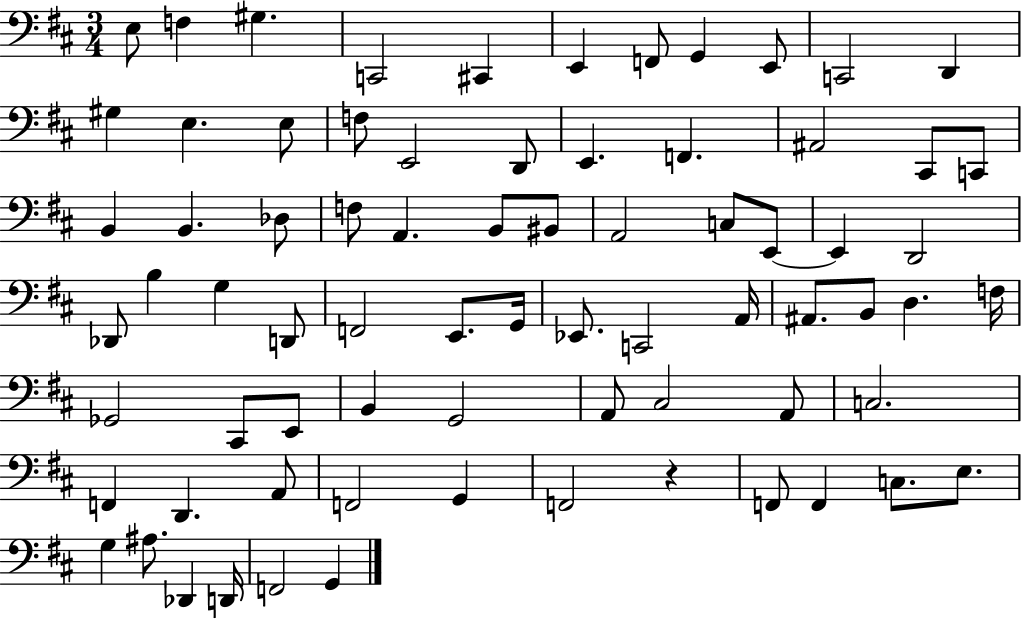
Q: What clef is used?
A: bass